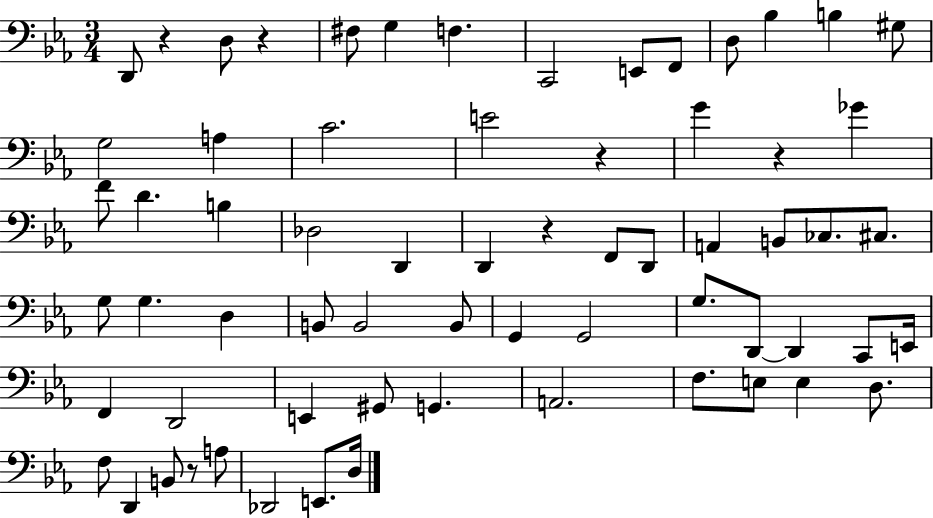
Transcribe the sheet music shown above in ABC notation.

X:1
T:
M:3/4
L:1/8
K:Eb clef=bass
D,, z2 D, z2 | ^F, G,2 =F,3 | C,,4 =E,, F,, | D, B,2 =B,2 ^G, |
G,4 =A,2 | C6 | =E4 z2 | G2 z2 _G2 |
F D3 =B,2 | _D,4 =D,,2 | D,,2 z2 F,, D,, | =A,,2 =B,, _C,3/2 ^C,3/2 |
G, G,3 D,2 | =B,, =B,,4 =B,, | G,,2 G,,4 | G,3/2 D,,- D,,2 C,, =E,,/2 |
F,,2 D,,4 | =E,,2 ^G,, =G,,3 | =A,,6 | F,3/2 =E, =E,2 D,3/2 |
F, D,,2 =B,, z =A, | _D,,4 =E,,3/2 =D,/2 |]